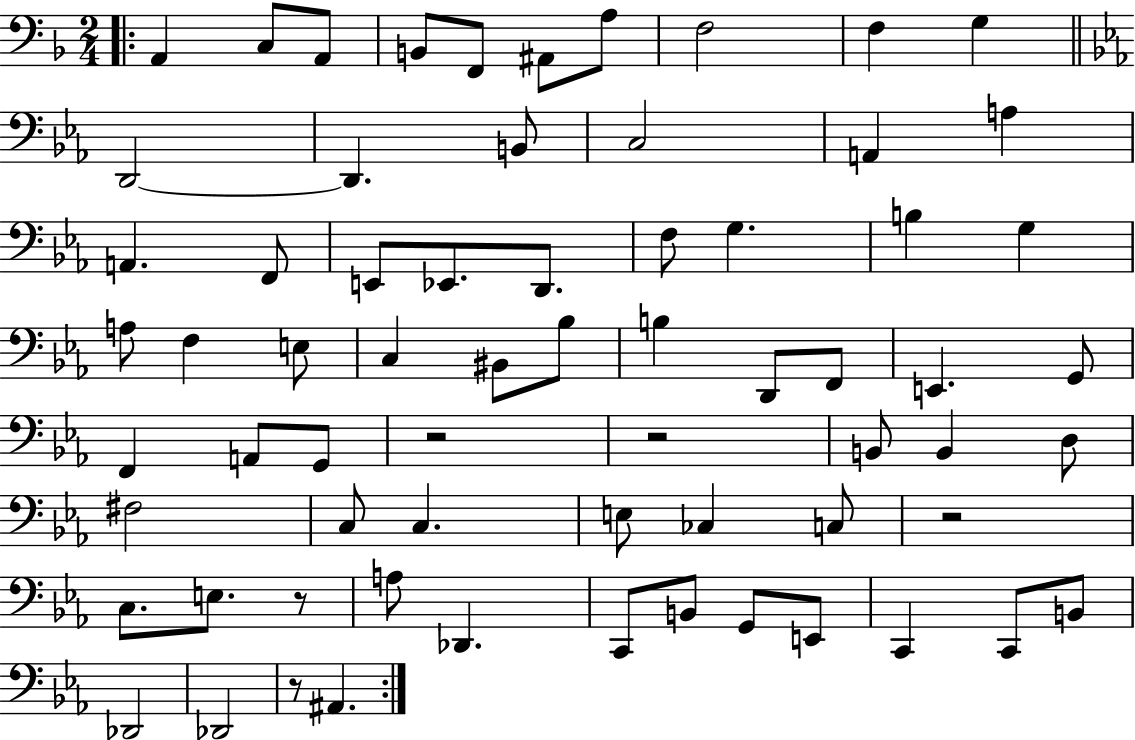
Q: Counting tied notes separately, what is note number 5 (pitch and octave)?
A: F2